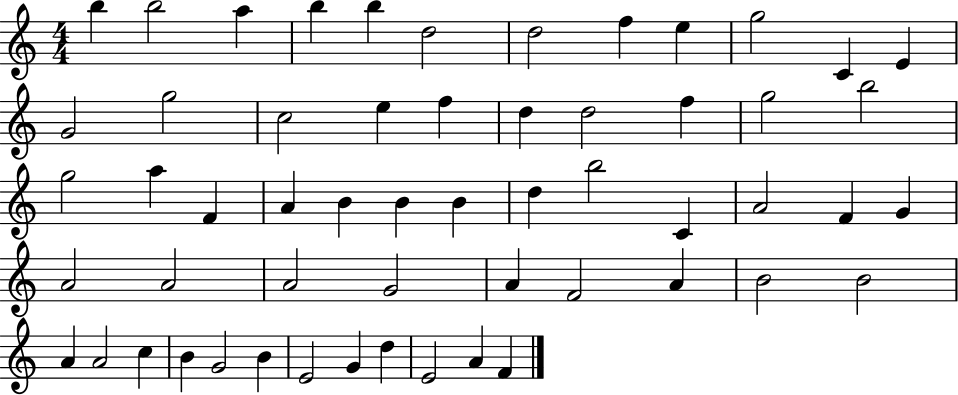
{
  \clef treble
  \numericTimeSignature
  \time 4/4
  \key c \major
  b''4 b''2 a''4 | b''4 b''4 d''2 | d''2 f''4 e''4 | g''2 c'4 e'4 | \break g'2 g''2 | c''2 e''4 f''4 | d''4 d''2 f''4 | g''2 b''2 | \break g''2 a''4 f'4 | a'4 b'4 b'4 b'4 | d''4 b''2 c'4 | a'2 f'4 g'4 | \break a'2 a'2 | a'2 g'2 | a'4 f'2 a'4 | b'2 b'2 | \break a'4 a'2 c''4 | b'4 g'2 b'4 | e'2 g'4 d''4 | e'2 a'4 f'4 | \break \bar "|."
}